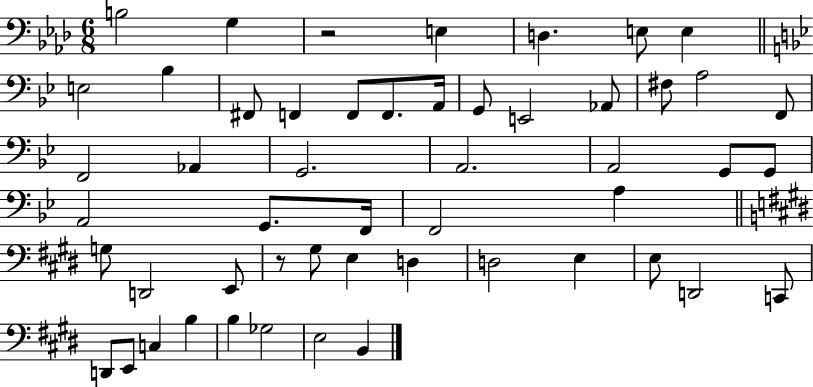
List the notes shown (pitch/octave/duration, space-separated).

B3/h G3/q R/h E3/q D3/q. E3/e E3/q E3/h Bb3/q F#2/e F2/q F2/e F2/e. A2/s G2/e E2/h Ab2/e F#3/e A3/h F2/e F2/h Ab2/q G2/h. A2/h. A2/h G2/e G2/e A2/h G2/e. F2/s F2/h A3/q G3/e D2/h E2/e R/e G#3/e E3/q D3/q D3/h E3/q E3/e D2/h C2/e D2/e E2/e C3/q B3/q B3/q Gb3/h E3/h B2/q